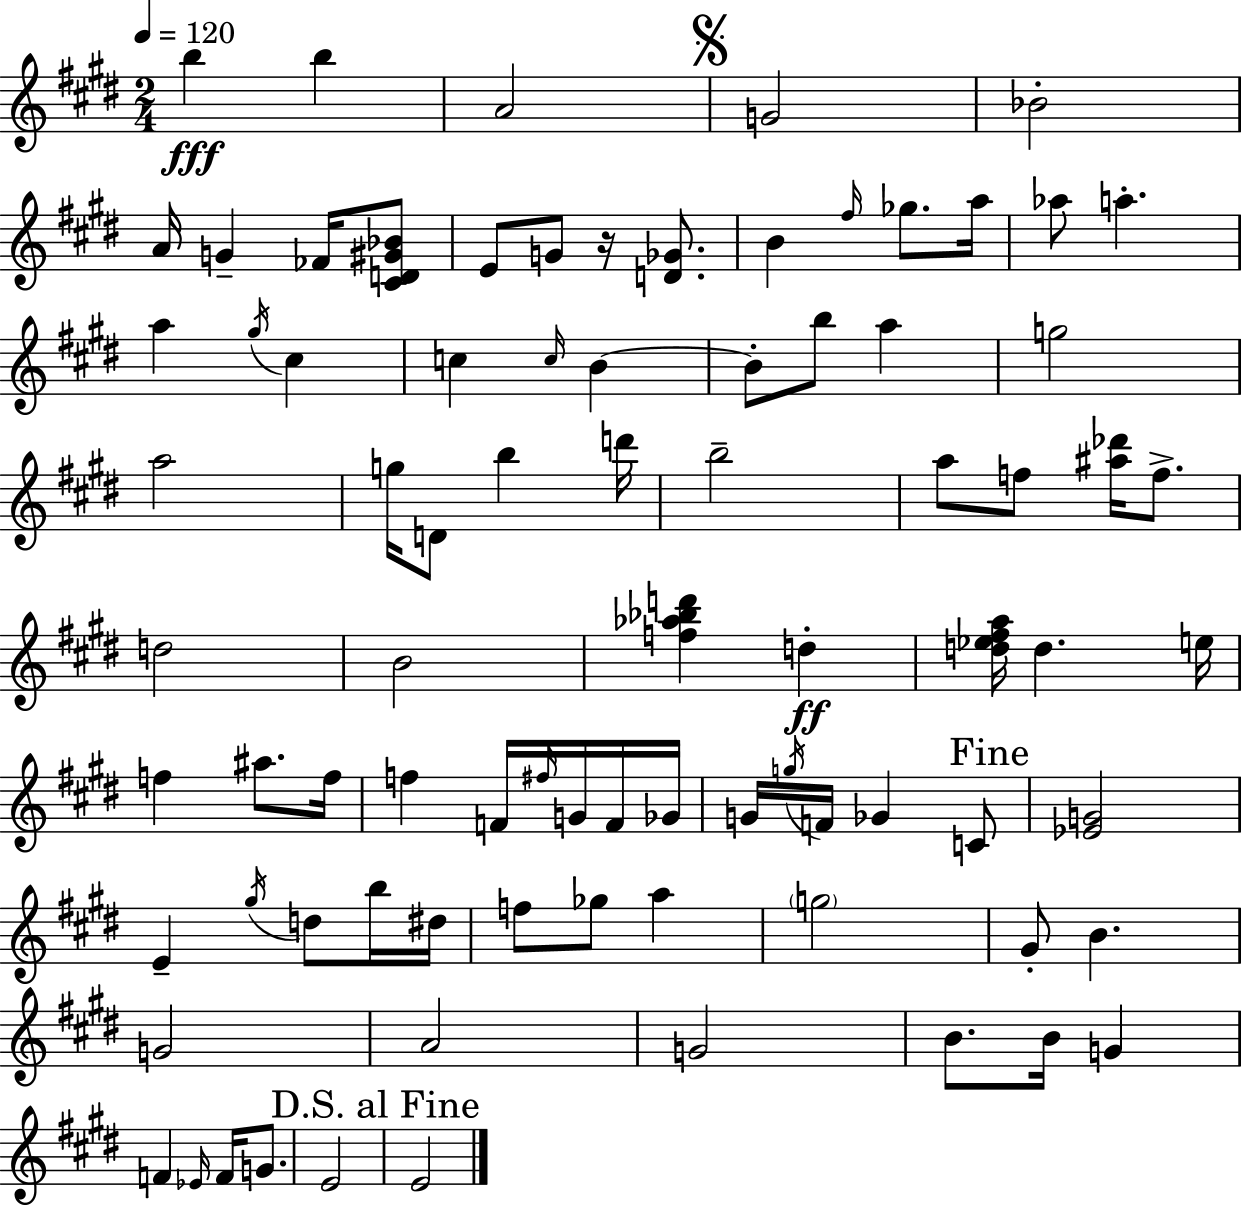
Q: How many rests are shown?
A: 1